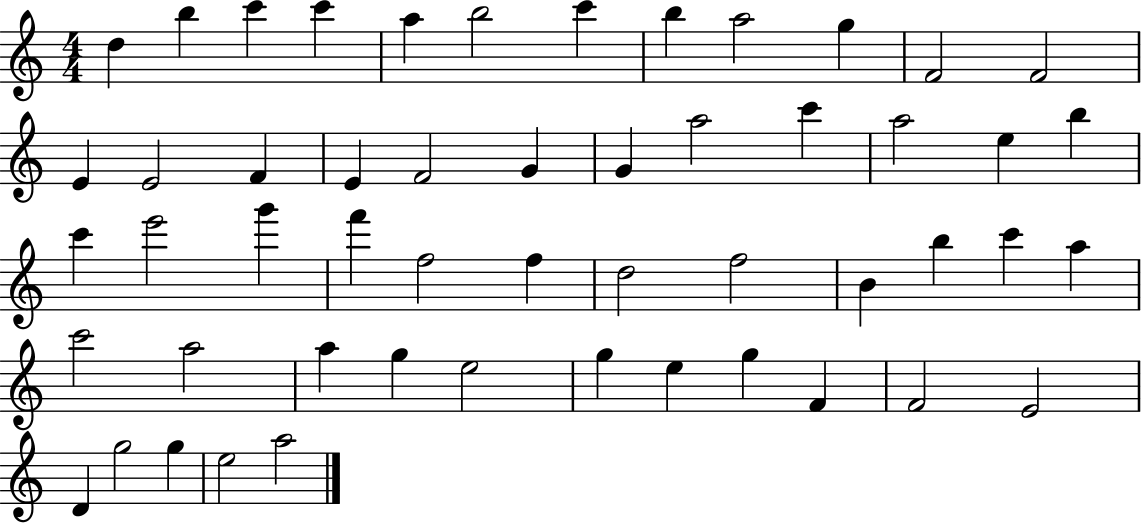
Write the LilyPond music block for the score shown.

{
  \clef treble
  \numericTimeSignature
  \time 4/4
  \key c \major
  d''4 b''4 c'''4 c'''4 | a''4 b''2 c'''4 | b''4 a''2 g''4 | f'2 f'2 | \break e'4 e'2 f'4 | e'4 f'2 g'4 | g'4 a''2 c'''4 | a''2 e''4 b''4 | \break c'''4 e'''2 g'''4 | f'''4 f''2 f''4 | d''2 f''2 | b'4 b''4 c'''4 a''4 | \break c'''2 a''2 | a''4 g''4 e''2 | g''4 e''4 g''4 f'4 | f'2 e'2 | \break d'4 g''2 g''4 | e''2 a''2 | \bar "|."
}